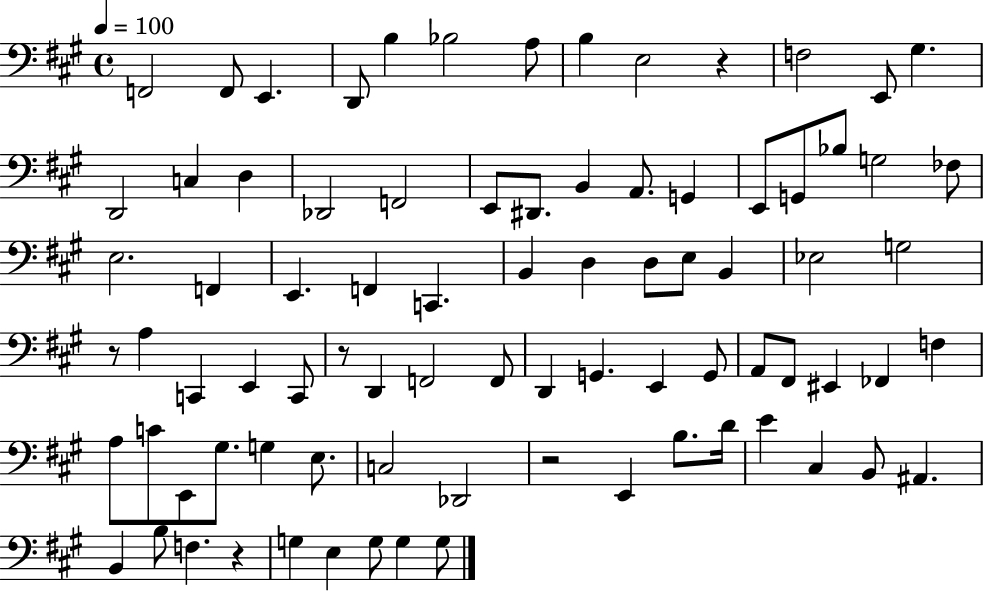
F2/h F2/e E2/q. D2/e B3/q Bb3/h A3/e B3/q E3/h R/q F3/h E2/e G#3/q. D2/h C3/q D3/q Db2/h F2/h E2/e D#2/e. B2/q A2/e. G2/q E2/e G2/e Bb3/e G3/h Fb3/e E3/h. F2/q E2/q. F2/q C2/q. B2/q D3/q D3/e E3/e B2/q Eb3/h G3/h R/e A3/q C2/q E2/q C2/e R/e D2/q F2/h F2/e D2/q G2/q. E2/q G2/e A2/e F#2/e E#2/q Fb2/q F3/q A3/e C4/e E2/e G#3/e. G3/q E3/e. C3/h Db2/h R/h E2/q B3/e. D4/s E4/q C#3/q B2/e A#2/q. B2/q B3/e F3/q. R/q G3/q E3/q G3/e G3/q G3/e